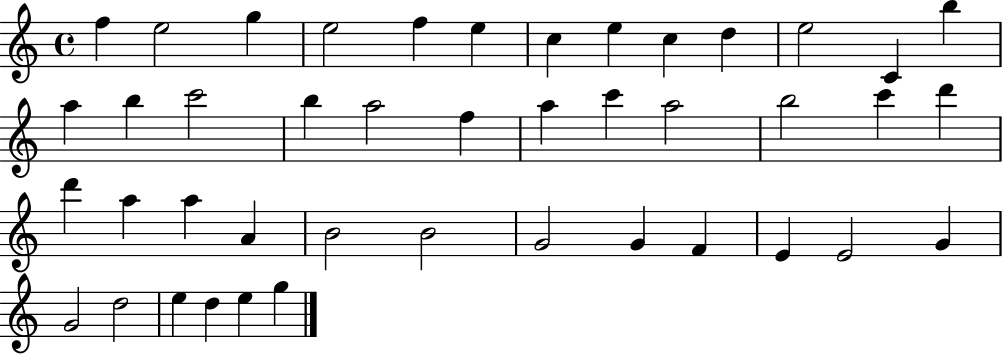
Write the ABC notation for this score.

X:1
T:
M:C
L:1/8
K:C
f2 e4 g2 | e4 f2 e2 | c2 e2 c2 d2 | e4 C2 b2 |
a2 b2 c'4 | b2 a4 f2 | a2 c'2 a4 | b4 c'2 d'2 |
d'2 a2 a2 A2 | B4 B4 | G4 G2 F2 | E2 E4 G2 |
G4 d4 | e2 d2 e2 g2 |]